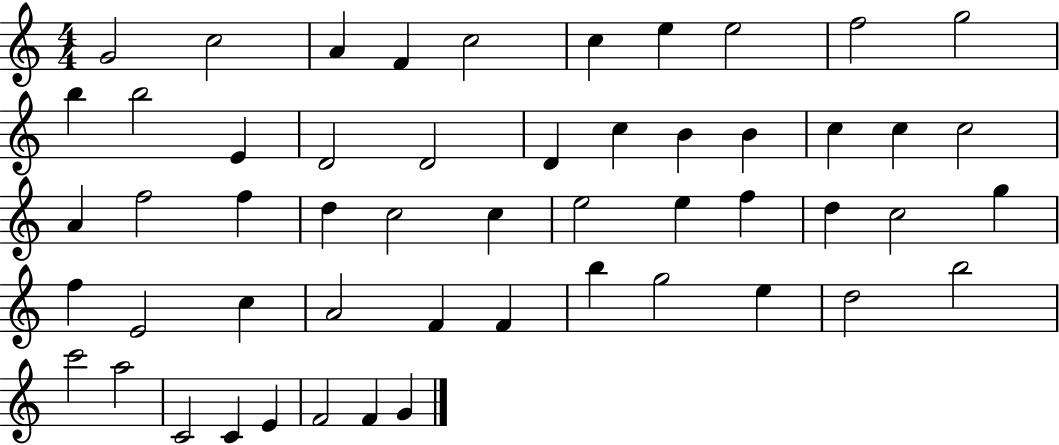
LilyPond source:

{
  \clef treble
  \numericTimeSignature
  \time 4/4
  \key c \major
  g'2 c''2 | a'4 f'4 c''2 | c''4 e''4 e''2 | f''2 g''2 | \break b''4 b''2 e'4 | d'2 d'2 | d'4 c''4 b'4 b'4 | c''4 c''4 c''2 | \break a'4 f''2 f''4 | d''4 c''2 c''4 | e''2 e''4 f''4 | d''4 c''2 g''4 | \break f''4 e'2 c''4 | a'2 f'4 f'4 | b''4 g''2 e''4 | d''2 b''2 | \break c'''2 a''2 | c'2 c'4 e'4 | f'2 f'4 g'4 | \bar "|."
}